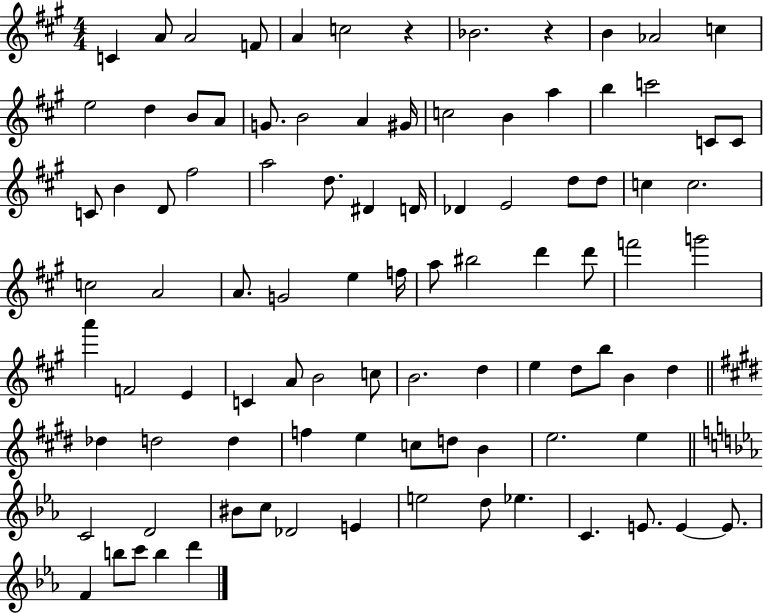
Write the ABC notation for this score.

X:1
T:
M:4/4
L:1/8
K:A
=C2 A A4 =F | A2 =c4 z2 | _B6 z2 | B2 _A4 =c2 |
e4 d2 B A | =G3/2 B4 A2 ^G/2 | =c4 B2 a2 | b2 =c'4 =C =C |
=C B2 D f4 | a4 d3/2 ^D2 =D/2 | _D2 E4 =d =d | =c2 =c6 |
=c4 A4 | A3/2 =G4 e2 =f/2 | a ^b4 d'2 d' | =f'4 =g'4 |
a'2 =F4 E2 | =C2 A B4 =c | B6 d2 | e2 d b B2 d2 ||
K:E
_d2 =d4 =d2 | =f2 e2 =c =d B2 | e6 e2 ||
K:Cm
C4 D4 | ^B c _D4 =E2 | =e4 d _e3 | C3 =E3/2 =E2- =E3/2 |
F2 =b c' =b2 d'2 |]